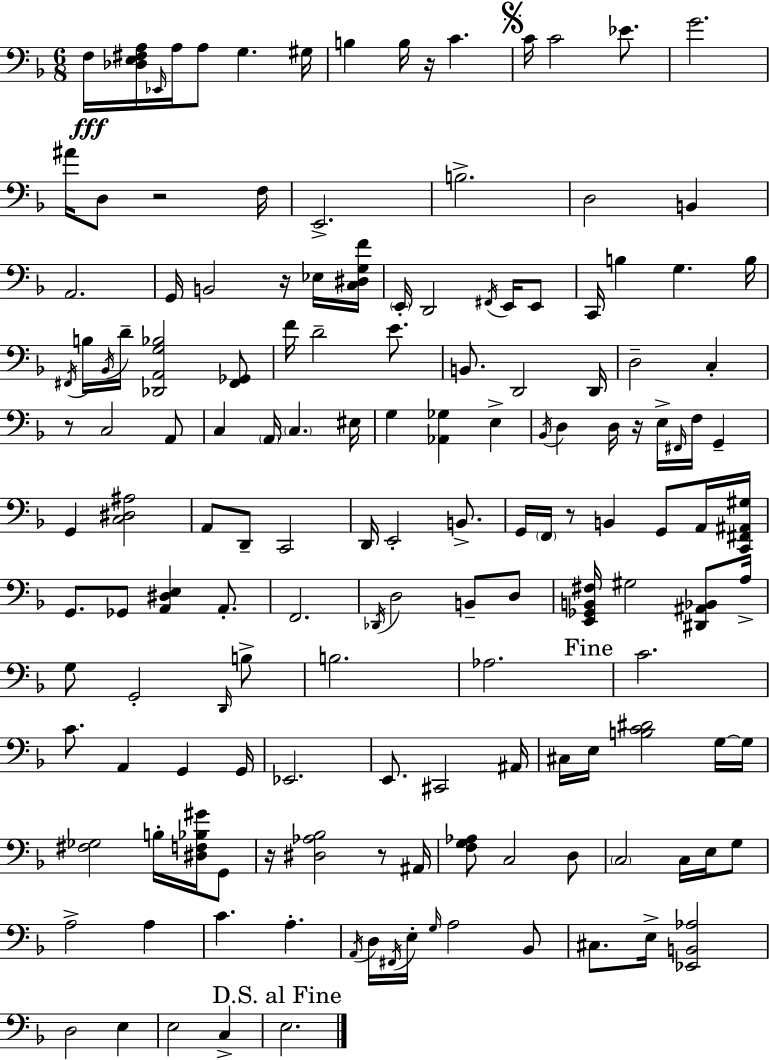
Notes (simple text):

F3/s [Db3,E3,F#3,A3]/s {Eb2/s} A3/s A3/e G3/q. G#3/s B3/q B3/s R/s C4/q. C4/s C4/h Eb4/e. G4/h. A#4/s D3/e R/h F3/s E2/h. B3/h. D3/h B2/q A2/h. G2/s B2/h R/s Eb3/s [C3,D#3,G3,F4]/s E2/s D2/h {F#2/s} E2/s E2/e C2/s B3/q G3/q. B3/s {F#2/s} B3/s {Bb2/s} D4/s [Db2,A2,G3,Bb3]/h [F#2,Gb2]/e F4/s D4/h E4/e. B2/e. D2/h D2/s D3/h C3/q R/e C3/h A2/e C3/q A2/s C3/q. E#3/s G3/q [Ab2,Gb3]/q E3/q {Bb2/s} D3/q D3/s R/s E3/s {F#2/s} F3/s G2/q G2/q [C3,D#3,A#3]/h A2/e D2/e C2/h D2/s E2/h B2/e. G2/s F2/s R/e B2/q G2/e A2/s [C2,F#2,A#2,G#3]/s G2/e. Gb2/e [A2,D#3,E3]/q A2/e. F2/h. {Db2/s} D3/h B2/e D3/e [E2,Gb2,B2,F#3]/s G#3/h [D#2,A#2,Bb2]/e A3/s G3/e G2/h {D2/s} B3/e B3/h. Ab3/h. C4/h. C4/e. A2/q G2/q G2/s Eb2/h. E2/e. C#2/h A#2/s C#3/s E3/s [B3,C4,D#4]/h G3/s G3/s [F#3,Gb3]/h B3/s [D#3,F3,Bb3,G#4]/s G2/e R/s [D#3,Ab3,Bb3]/h R/e A#2/s [F3,G3,Ab3]/e C3/h D3/e C3/h C3/s E3/s G3/e A3/h A3/q C4/q. A3/q. {A2/s} D3/s {F#2/s} E3/s {G3/s} A3/h Bb2/e C#3/e. E3/s [Eb2,B2,Ab3]/h D3/h E3/q E3/h C3/q E3/h.